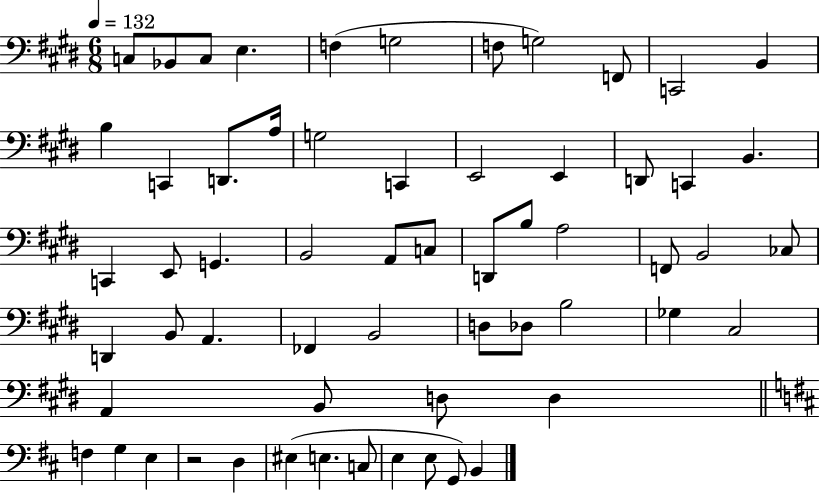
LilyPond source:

{
  \clef bass
  \numericTimeSignature
  \time 6/8
  \key e \major
  \tempo 4 = 132
  c8 bes,8 c8 e4. | f4( g2 | f8 g2) f,8 | c,2 b,4 | \break b4 c,4 d,8. a16 | g2 c,4 | e,2 e,4 | d,8 c,4 b,4. | \break c,4 e,8 g,4. | b,2 a,8 c8 | d,8 b8 a2 | f,8 b,2 ces8 | \break d,4 b,8 a,4. | fes,4 b,2 | d8 des8 b2 | ges4 cis2 | \break a,4 b,8 d8 d4 | \bar "||" \break \key d \major f4 g4 e4 | r2 d4 | eis4( e4. c8 | e4 e8 g,8) b,4 | \break \bar "|."
}